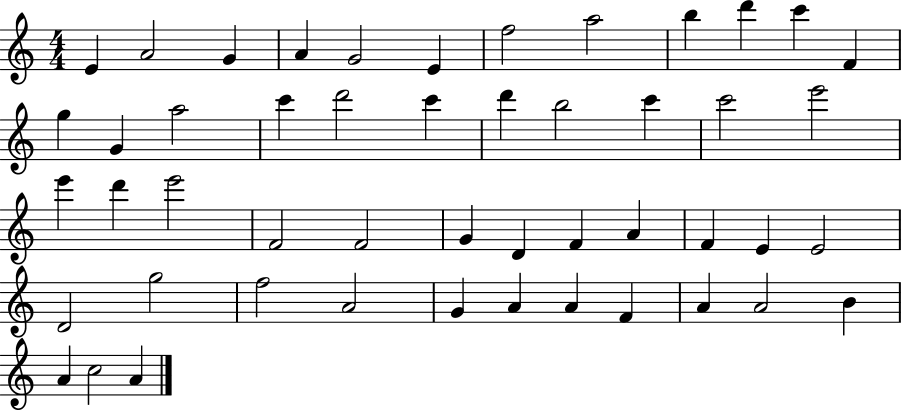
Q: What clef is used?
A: treble